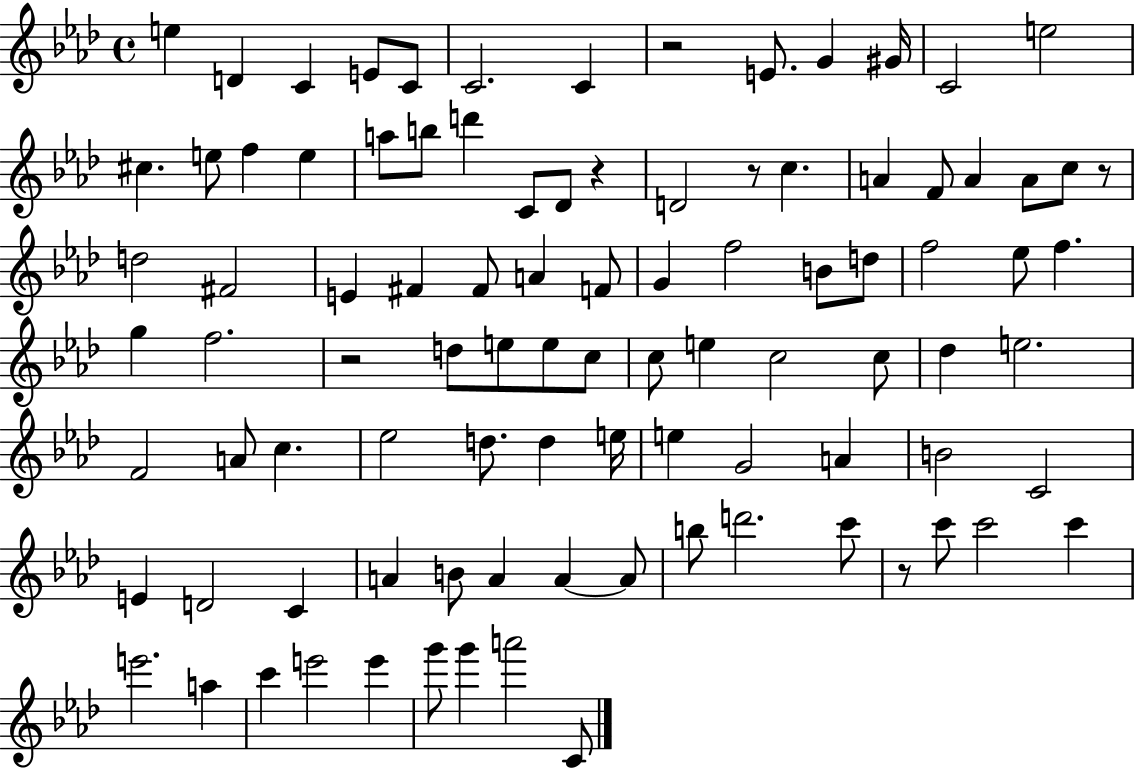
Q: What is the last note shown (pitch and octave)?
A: C4